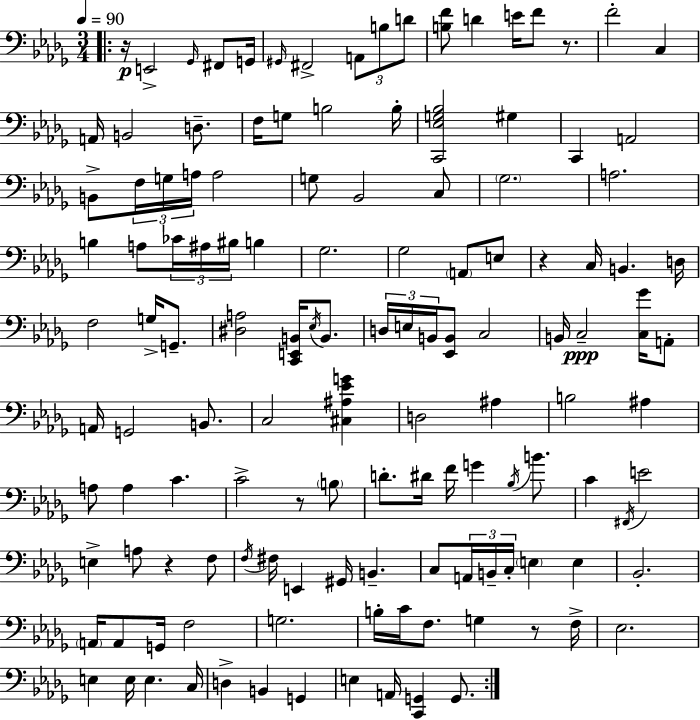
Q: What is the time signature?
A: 3/4